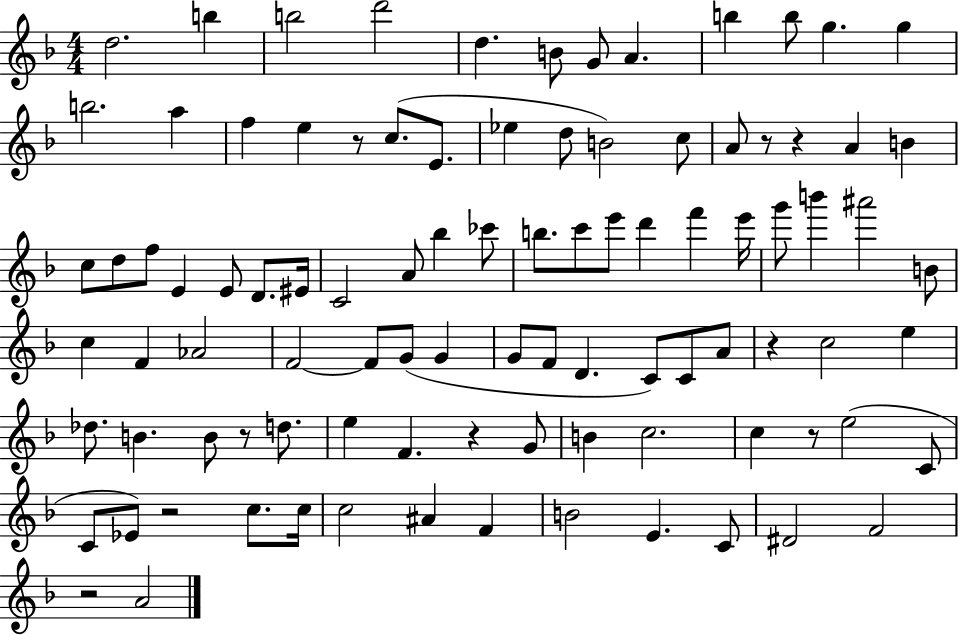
D5/h. B5/q B5/h D6/h D5/q. B4/e G4/e A4/q. B5/q B5/e G5/q. G5/q B5/h. A5/q F5/q E5/q R/e C5/e. E4/e. Eb5/q D5/e B4/h C5/e A4/e R/e R/q A4/q B4/q C5/e D5/e F5/e E4/q E4/e D4/e. E#4/s C4/h A4/e Bb5/q Cb6/e B5/e. C6/e E6/e D6/q F6/q E6/s G6/e B6/q A#6/h B4/e C5/q F4/q Ab4/h F4/h F4/e G4/e G4/q G4/e F4/e D4/q. C4/e C4/e A4/e R/q C5/h E5/q Db5/e. B4/q. B4/e R/e D5/e. E5/q F4/q. R/q G4/e B4/q C5/h. C5/q R/e E5/h C4/e C4/e Eb4/e R/h C5/e. C5/s C5/h A#4/q F4/q B4/h E4/q. C4/e D#4/h F4/h R/h A4/h